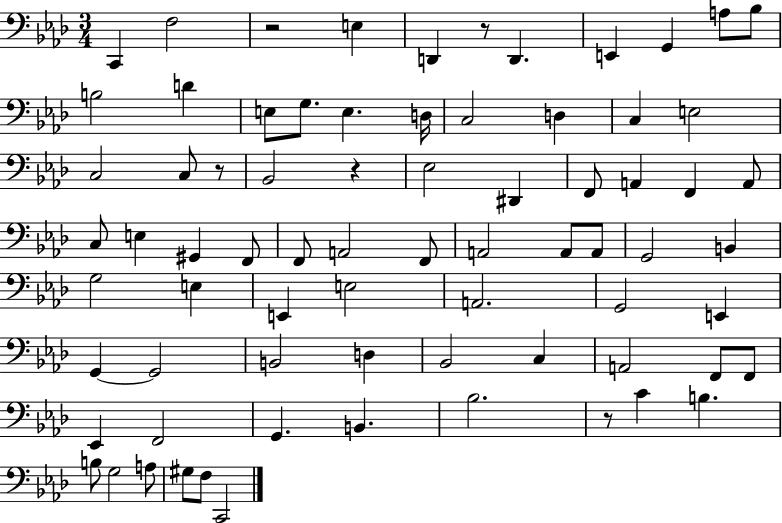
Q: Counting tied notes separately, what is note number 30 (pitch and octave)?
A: E3